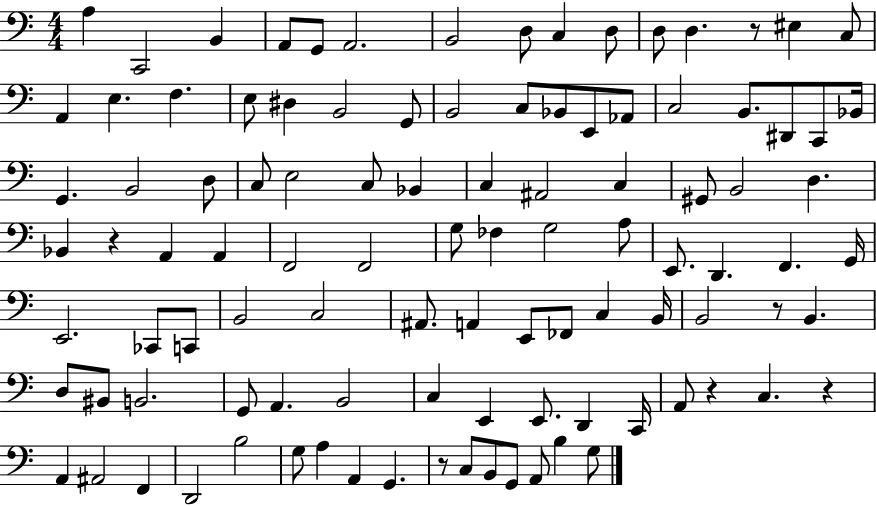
{
  \clef bass
  \numericTimeSignature
  \time 4/4
  \key c \major
  a4 c,2 b,4 | a,8 g,8 a,2. | b,2 d8 c4 d8 | d8 d4. r8 eis4 c8 | \break a,4 e4. f4. | e8 dis4 b,2 g,8 | b,2 c8 bes,8 e,8 aes,8 | c2 b,8. dis,8 c,8 bes,16 | \break g,4. b,2 d8 | c8 e2 c8 bes,4 | c4 ais,2 c4 | gis,8 b,2 d4. | \break bes,4 r4 a,4 a,4 | f,2 f,2 | g8 fes4 g2 a8 | e,8. d,4. f,4. g,16 | \break e,2. ces,8 c,8 | b,2 c2 | ais,8. a,4 e,8 fes,8 c4 b,16 | b,2 r8 b,4. | \break d8 bis,8 b,2. | g,8 a,4. b,2 | c4 e,4 e,8. d,4 c,16 | a,8 r4 c4. r4 | \break a,4 ais,2 f,4 | d,2 b2 | g8 a4 a,4 g,4. | r8 c8 b,8 g,8 a,8 b4 g8 | \break \bar "|."
}